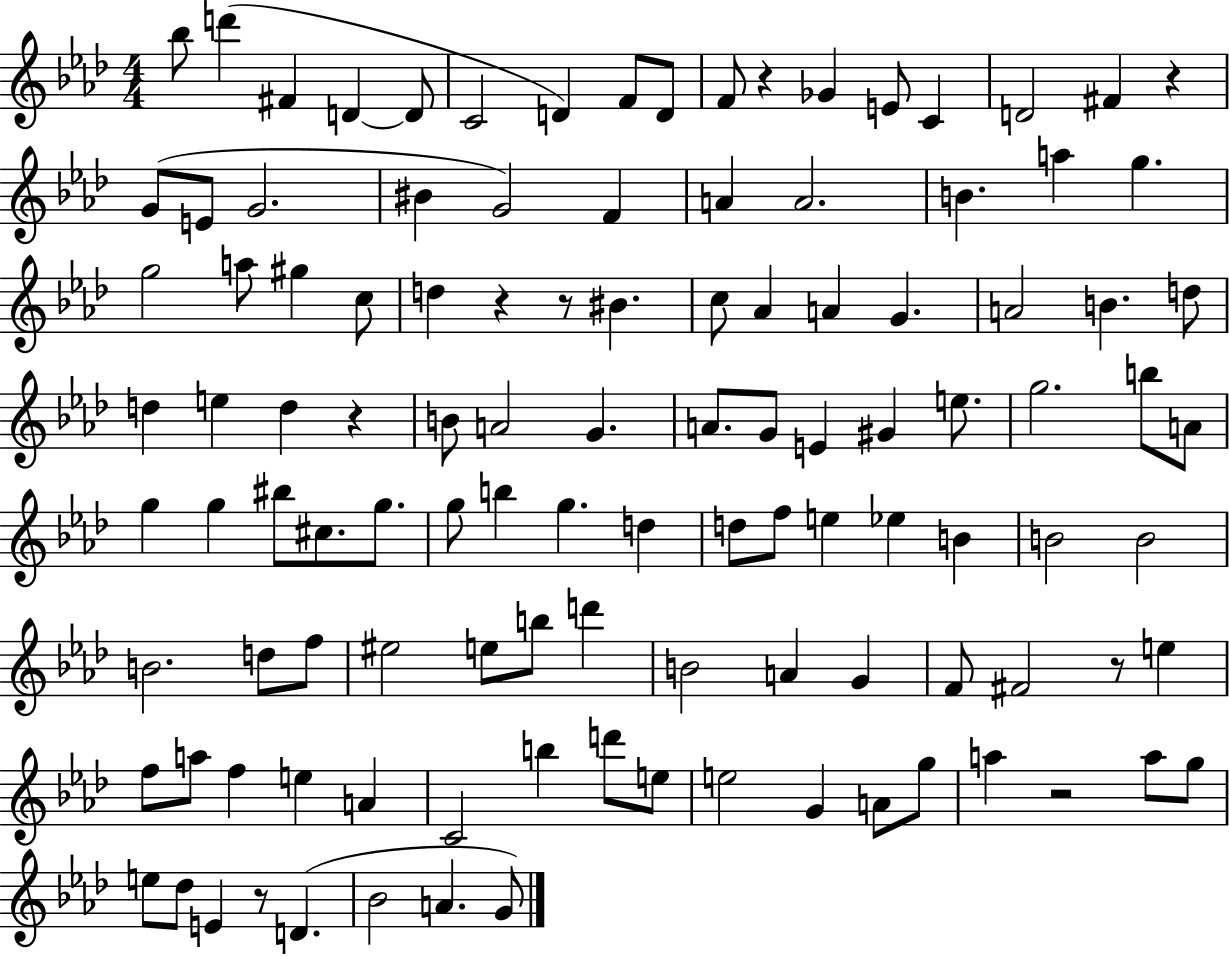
Bb5/e D6/q F#4/q D4/q D4/e C4/h D4/q F4/e D4/e F4/e R/q Gb4/q E4/e C4/q D4/h F#4/q R/q G4/e E4/e G4/h. B#4/q G4/h F4/q A4/q A4/h. B4/q. A5/q G5/q. G5/h A5/e G#5/q C5/e D5/q R/q R/e B#4/q. C5/e Ab4/q A4/q G4/q. A4/h B4/q. D5/e D5/q E5/q D5/q R/q B4/e A4/h G4/q. A4/e. G4/e E4/q G#4/q E5/e. G5/h. B5/e A4/e G5/q G5/q B#5/e C#5/e. G5/e. G5/e B5/q G5/q. D5/q D5/e F5/e E5/q Eb5/q B4/q B4/h B4/h B4/h. D5/e F5/e E#5/h E5/e B5/e D6/q B4/h A4/q G4/q F4/e F#4/h R/e E5/q F5/e A5/e F5/q E5/q A4/q C4/h B5/q D6/e E5/e E5/h G4/q A4/e G5/e A5/q R/h A5/e G5/e E5/e Db5/e E4/q R/e D4/q. Bb4/h A4/q. G4/e